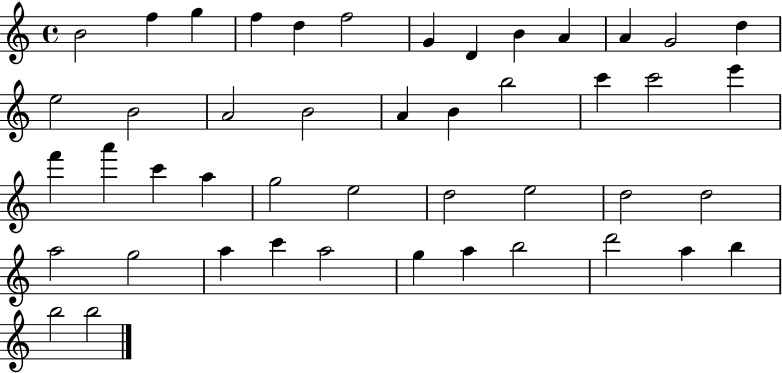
{
  \clef treble
  \time 4/4
  \defaultTimeSignature
  \key c \major
  b'2 f''4 g''4 | f''4 d''4 f''2 | g'4 d'4 b'4 a'4 | a'4 g'2 d''4 | \break e''2 b'2 | a'2 b'2 | a'4 b'4 b''2 | c'''4 c'''2 e'''4 | \break f'''4 a'''4 c'''4 a''4 | g''2 e''2 | d''2 e''2 | d''2 d''2 | \break a''2 g''2 | a''4 c'''4 a''2 | g''4 a''4 b''2 | d'''2 a''4 b''4 | \break b''2 b''2 | \bar "|."
}